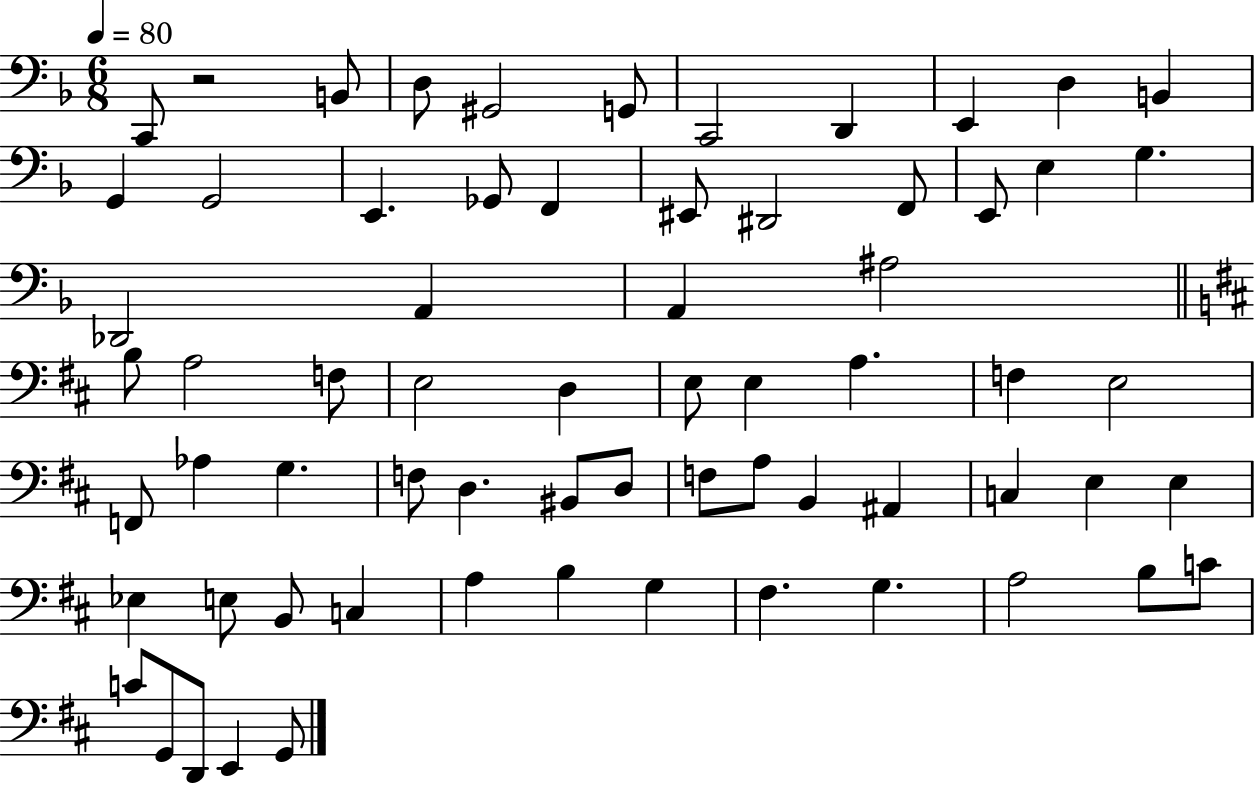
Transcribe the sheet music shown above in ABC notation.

X:1
T:
M:6/8
L:1/8
Q:1/4=80
K:F clef=bass
C,, z4 =B,, | D, ^G,,4 =G,, | C,,4 D,,2 | E,,2 D,2 =B,,2 |
G,,2 G,,4 | E,,3 _G,, F,,2 | ^E,, ^D,,4 F,, | E,, E,2 G,3 |
_D,,4 A,,2 | A,,2 ^A,4 ||
K:Bm clef=bass
B, A,4 =F, | E,4 D,2 | E, E,2 A,3 | =F,2 E,4 |
=F,, _A,2 G,3 | =F, D,3 ^B,, D, | =F, A, B,,2 ^A,,2 | =C,2 E,2 E,2 |
_E,2 =E, B,, =C,2 | A,2 B,2 G,2 | F,3 G,3 | A,4 B, =C |
=C G,, D,, E,,2 G,, |]